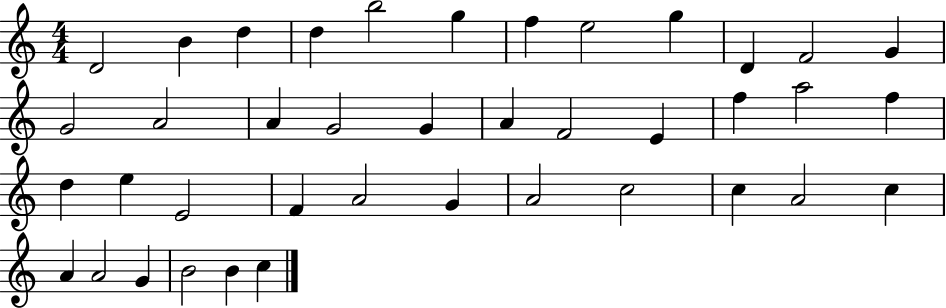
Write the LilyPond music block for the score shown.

{
  \clef treble
  \numericTimeSignature
  \time 4/4
  \key c \major
  d'2 b'4 d''4 | d''4 b''2 g''4 | f''4 e''2 g''4 | d'4 f'2 g'4 | \break g'2 a'2 | a'4 g'2 g'4 | a'4 f'2 e'4 | f''4 a''2 f''4 | \break d''4 e''4 e'2 | f'4 a'2 g'4 | a'2 c''2 | c''4 a'2 c''4 | \break a'4 a'2 g'4 | b'2 b'4 c''4 | \bar "|."
}